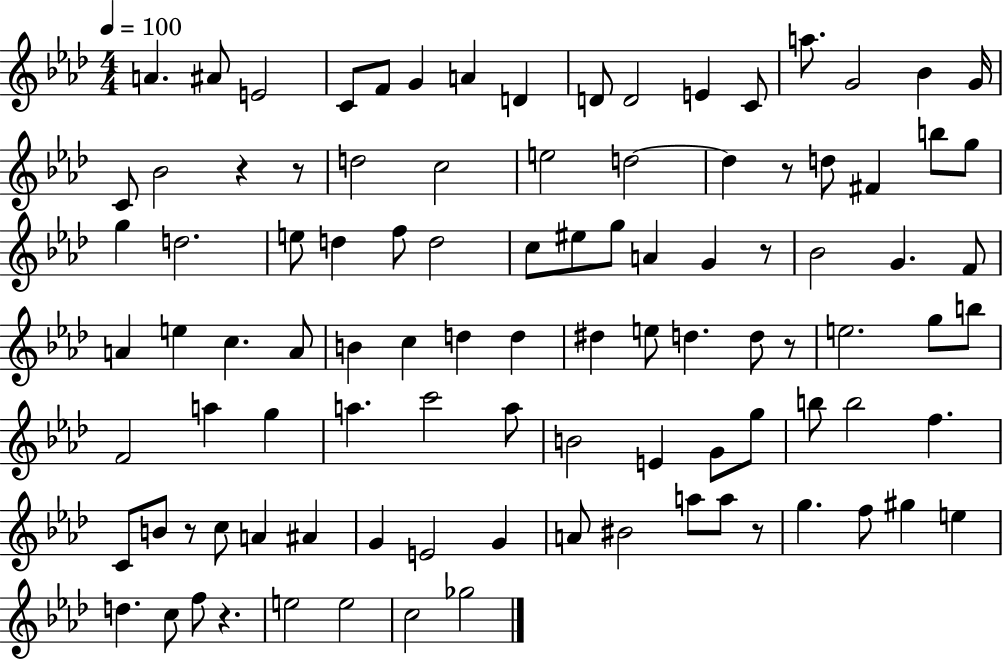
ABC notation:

X:1
T:
M:4/4
L:1/8
Q:1/4=100
K:Ab
=A3 ^A =E4 | C F G2 =A2 =D2 | =D =D4 =E2 C | =a3/2 G4 B2 G/2 |
C B4 z2 z | =d4 c4 | =e4 =d4- | =d2 z =d ^F2 =b g |
g2 =d6 | =e =d2 f =d4 | c ^e g =A2 G2 z | B4 G3 F |
=A2 =e2 c3 =A | =B2 c2 =d2 =d2 | ^d2 =e =d3 =d z | =e6 g =b |
F4 =a2 g2 | =a3 c'4 =a | =B4 =E2 G g | =b =b4 f3 |
C =B z c =A2 ^A2 | G2 =E4 G2 | =A ^B4 =a =a z | g3 f ^g2 =e2 |
=d3 c f z3 | =e4 =e4 | c4 _g4 |]